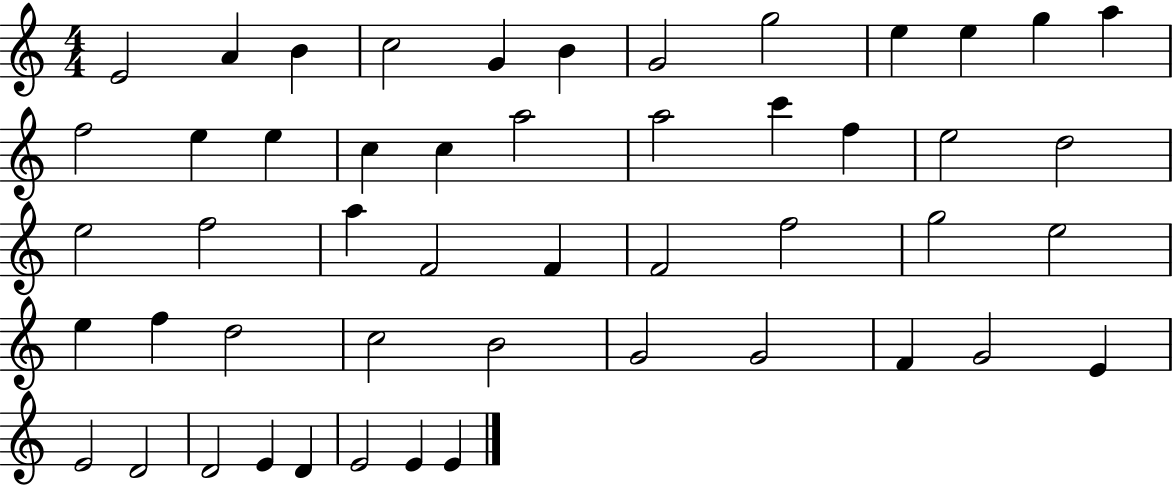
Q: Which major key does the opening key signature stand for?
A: C major